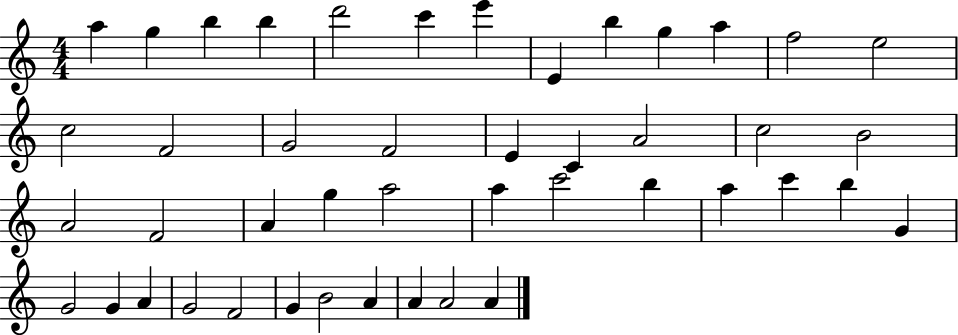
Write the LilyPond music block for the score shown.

{
  \clef treble
  \numericTimeSignature
  \time 4/4
  \key c \major
  a''4 g''4 b''4 b''4 | d'''2 c'''4 e'''4 | e'4 b''4 g''4 a''4 | f''2 e''2 | \break c''2 f'2 | g'2 f'2 | e'4 c'4 a'2 | c''2 b'2 | \break a'2 f'2 | a'4 g''4 a''2 | a''4 c'''2 b''4 | a''4 c'''4 b''4 g'4 | \break g'2 g'4 a'4 | g'2 f'2 | g'4 b'2 a'4 | a'4 a'2 a'4 | \break \bar "|."
}